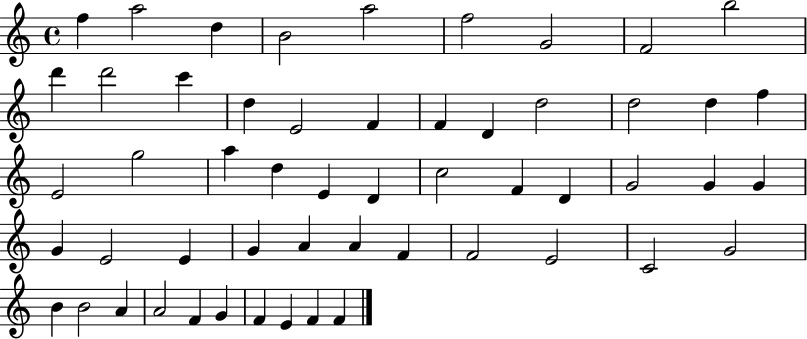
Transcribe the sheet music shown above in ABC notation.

X:1
T:
M:C
L:1/8
K:C
f2 a4 d2 | B4 a4 | f4 G4 | F4 b4 |
d'2 d'4 c'2 | d2 E4 F2 | F2 D2 d4 | d4 d2 f2 |
E4 g4 | a2 d2 E2 D2 | c4 F2 D2 | G4 G2 G2 |
G2 E4 E2 | G2 A2 A2 F2 | F4 E4 | C4 G4 |
B2 B4 A2 | A4 F2 G2 | F2 E2 F2 F2 |]